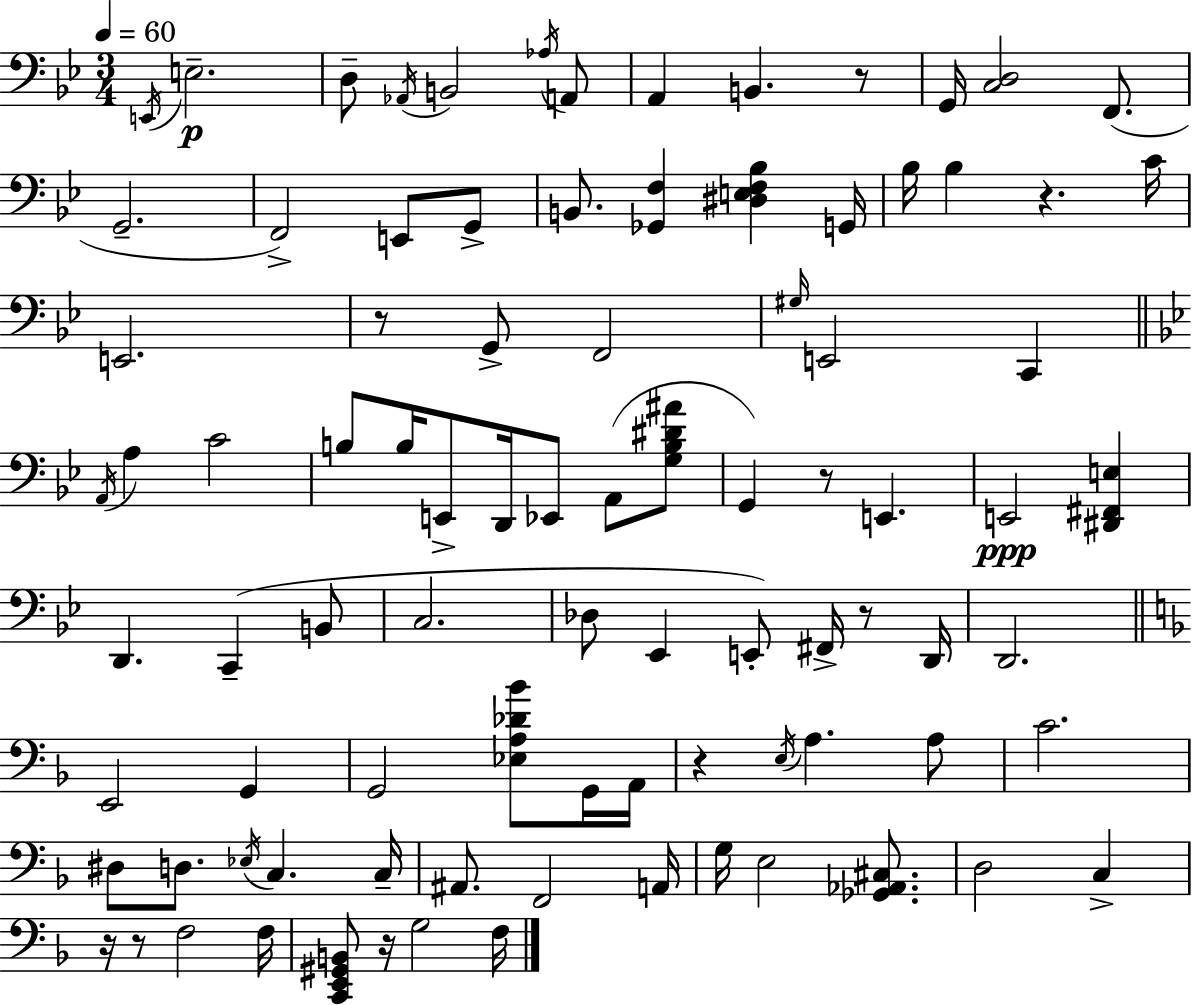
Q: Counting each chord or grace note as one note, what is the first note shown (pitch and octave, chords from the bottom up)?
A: E2